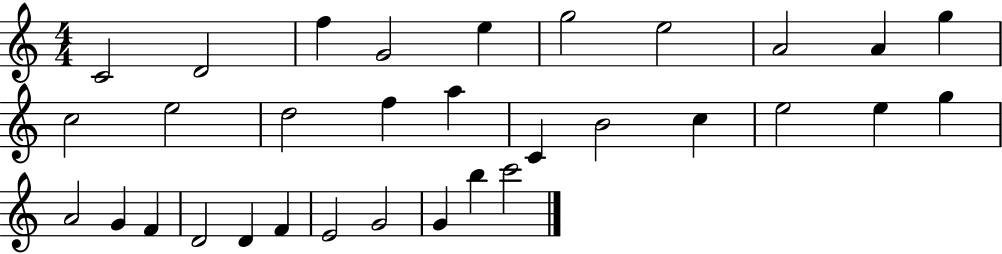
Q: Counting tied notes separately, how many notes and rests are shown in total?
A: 32